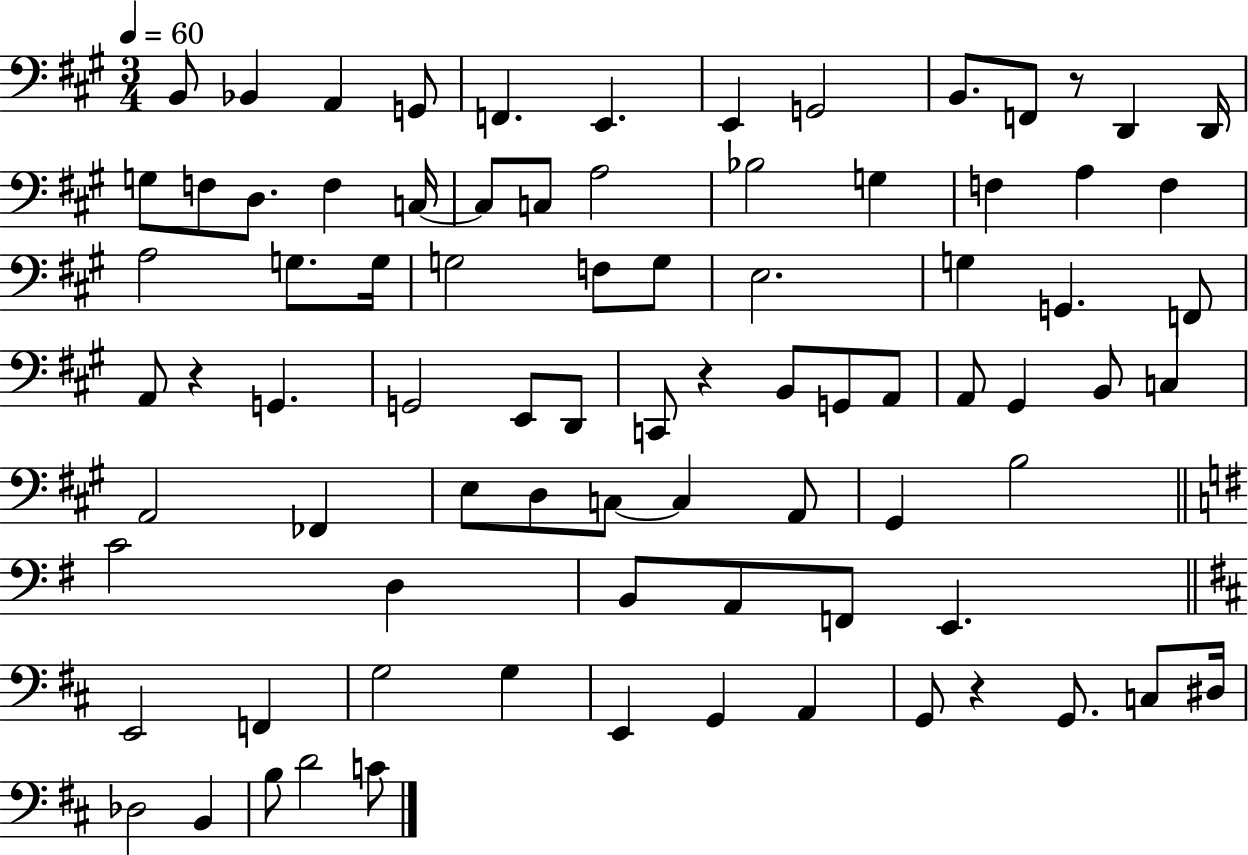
{
  \clef bass
  \numericTimeSignature
  \time 3/4
  \key a \major
  \tempo 4 = 60
  b,8 bes,4 a,4 g,8 | f,4. e,4. | e,4 g,2 | b,8. f,8 r8 d,4 d,16 | \break g8 f8 d8. f4 c16~ | c8 c8 a2 | bes2 g4 | f4 a4 f4 | \break a2 g8. g16 | g2 f8 g8 | e2. | g4 g,4. f,8 | \break a,8 r4 g,4. | g,2 e,8 d,8 | c,8 r4 b,8 g,8 a,8 | a,8 gis,4 b,8 c4 | \break a,2 fes,4 | e8 d8 c8~ c4 a,8 | gis,4 b2 | \bar "||" \break \key g \major c'2 d4 | b,8 a,8 f,8 e,4. | \bar "||" \break \key d \major e,2 f,4 | g2 g4 | e,4 g,4 a,4 | g,8 r4 g,8. c8 dis16 | \break des2 b,4 | b8 d'2 c'8 | \bar "|."
}